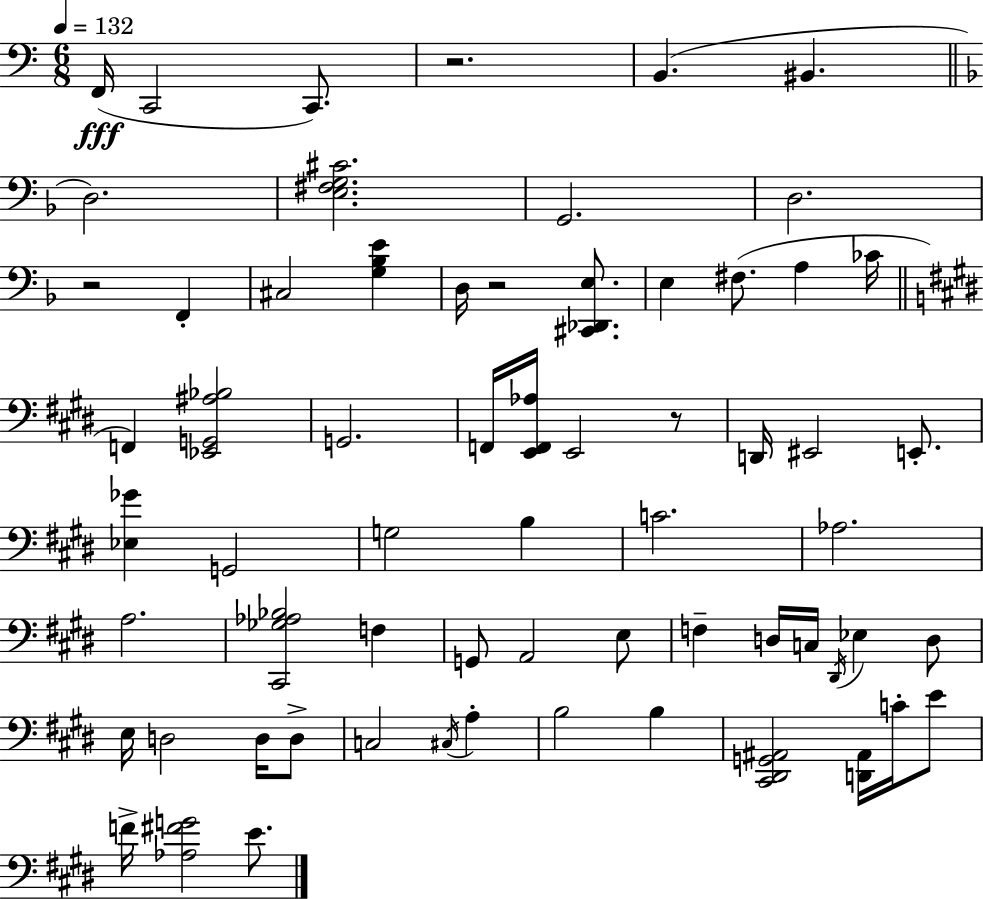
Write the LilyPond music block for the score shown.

{
  \clef bass
  \numericTimeSignature
  \time 6/8
  \key a \minor
  \tempo 4 = 132
  f,16(\fff c,2 c,8.) | r2. | b,4.( bis,4. | \bar "||" \break \key f \major d2.) | <e fis g cis'>2. | g,2. | d2. | \break r2 f,4-. | cis2 <g bes e'>4 | d16 r2 <cis, des, e>8. | e4 fis8.( a4 ces'16 | \break \bar "||" \break \key e \major f,4) <ees, g, ais bes>2 | g,2. | f,16 <e, f, aes>16 e,2 r8 | d,16 eis,2 e,8.-. | \break <ees ges'>4 g,2 | g2 b4 | c'2. | aes2. | \break a2. | <cis, ges aes bes>2 f4 | g,8 a,2 e8 | f4-- d16 c16 \acciaccatura { dis,16 } ees4 d8 | \break e16 d2 d16 d8-> | c2 \acciaccatura { cis16 } a4-. | b2 b4 | <cis, dis, g, ais,>2 <d, ais,>16 c'16-. e'8 | \break f'16-> <aes fis' g'>2 e'8. | \bar "|."
}